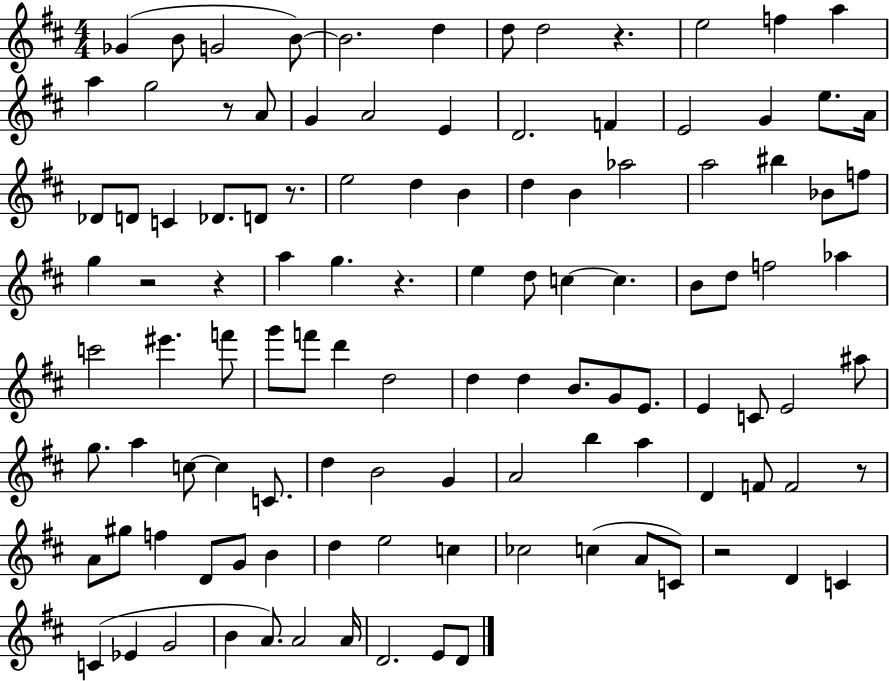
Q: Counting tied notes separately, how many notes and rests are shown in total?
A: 112